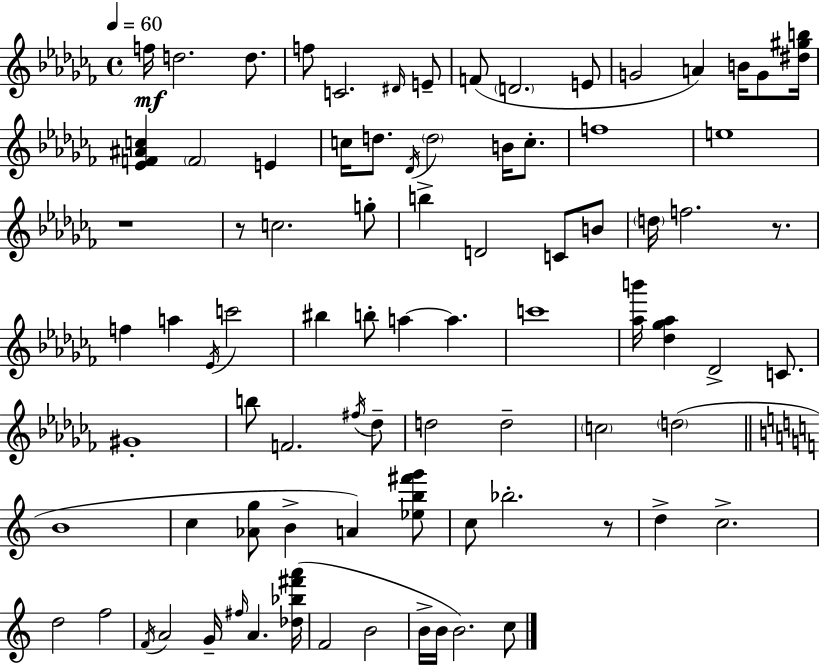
F5/s D5/h. D5/e. F5/e C4/h. {D#4/s} E4/e F4/e D4/h. E4/e G4/h A4/q B4/s G4/e [D#5,G#5,B5]/s [Eb4,F4,A#4,C5]/q F4/h E4/q C5/s D5/e. {Db4/s} D5/h B4/s C5/e. F5/w E5/w R/w R/e C5/h. G5/e B5/q D4/h C4/e B4/e D5/s F5/h. R/e. F5/q A5/q {Eb4/s} C6/h B#5/q B5/e A5/q A5/q. C6/w [Ab5,B6]/s [Db5,Gb5,Ab5]/q Db4/h C4/e. G#4/w B5/e F4/h. {F#5/s} Db5/e D5/h D5/h C5/h D5/h B4/w C5/q [Ab4,G5]/e B4/q A4/q [Eb5,B5,F#6,G6]/e C5/e Bb5/h. R/e D5/q C5/h. D5/h F5/h {F4/s} A4/h G4/s {F#5/s} A4/q. [Db5,Bb5,F#6,A6]/s F4/h B4/h B4/s B4/s B4/h. C5/e